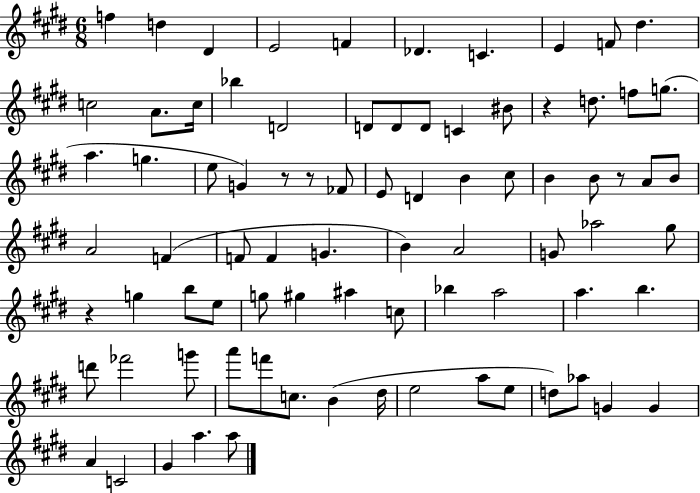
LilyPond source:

{
  \clef treble
  \numericTimeSignature
  \time 6/8
  \key e \major
  f''4 d''4 dis'4 | e'2 f'4 | des'4. c'4. | e'4 f'8 dis''4. | \break c''2 a'8. c''16 | bes''4 d'2 | d'8 d'8 d'8 c'4 bis'8 | r4 d''8. f''8 g''8.( | \break a''4. g''4. | e''8 g'4) r8 r8 fes'8 | e'8 d'4 b'4 cis''8 | b'4 b'8 r8 a'8 b'8 | \break a'2 f'4( | f'8 f'4 g'4. | b'4) a'2 | g'8 aes''2 gis''8 | \break r4 g''4 b''8 e''8 | g''8 gis''4 ais''4 c''8 | bes''4 a''2 | a''4. b''4. | \break d'''8 fes'''2 g'''8 | a'''8 f'''8 c''8. b'4( dis''16 | e''2 a''8 e''8 | d''8) aes''8 g'4 g'4 | \break a'4 c'2 | gis'4 a''4. a''8 | \bar "|."
}